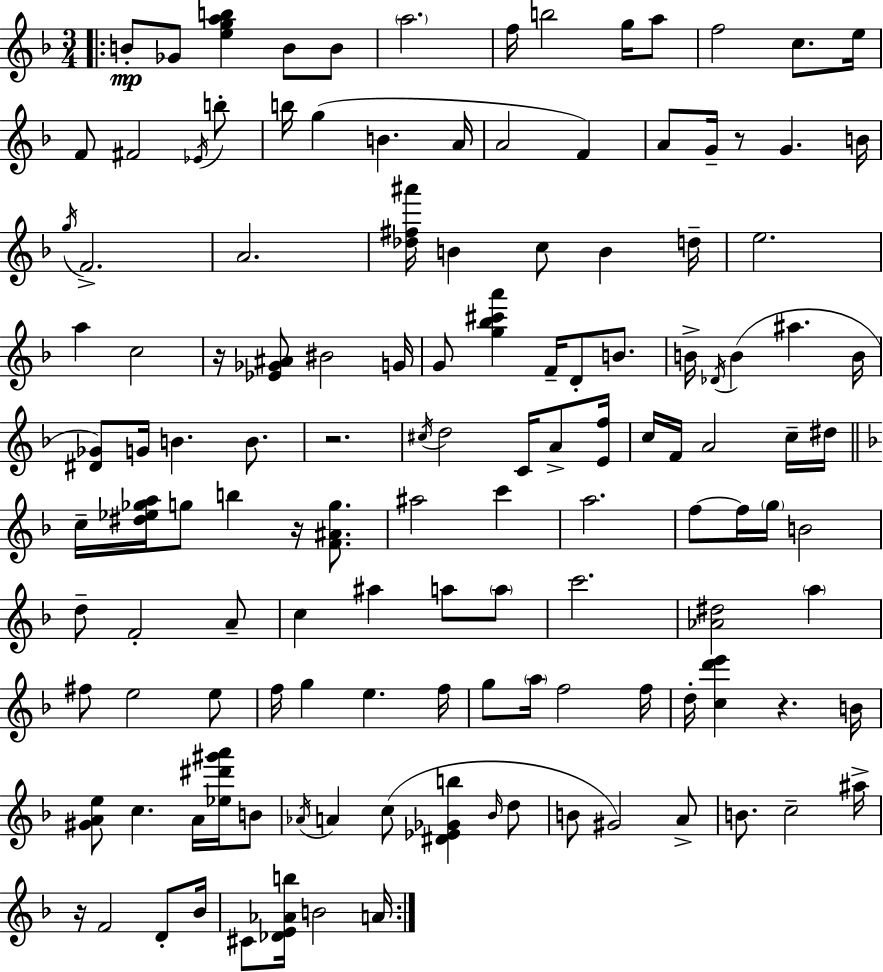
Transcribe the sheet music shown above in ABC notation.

X:1
T:
M:3/4
L:1/8
K:F
|: !mp!.=B _G [e=ga=b]2 =B =B | a6 | f/2 =b4 g/2 a | f4 c3/2 e/2 |
F ^F4 {/_E/2} .=b | =b/2 (g2 =B3 A/2 | A4 F2) | A !tenuto!G/2 z G3 =B/2 |
{/g/2} !accent!F6 | A6 | [_d^f^a']/2 =B2 c =B2 !tenuto!=d/2 | e6 |
a2 c4 | z/2 [_E_G^A] ^B4 =G/2 | G [gb^c'a']2 !tenuto!F/2 .D =B3/2 | !accent!=B/2 {/_D/2} (=B2 ^a3 =B/2 |
[^D_G]) =G/2 =B3 =B3/2 | z6 | {/^c/2} d4 =C/2 !accent!A [Ef]/2 | c/2 F/2 A4 !tenuto!c/2 ^d/2 ||
K:F
!tenuto!c/2 [^d_e_ga]/2 =g =b2 z/2 [F^A=g]3/2 | ^a4 c'2 | a6 | f- f/2 g/2 =B4 |
!tenuto!d .F4 !tenuto!A | c2 ^a2 =a =a | c'6 | [_A^d]4 =a2 |
^f e4 e | f/2 g2 e3 f/2 | g a/2 f4 f/2 | .d/2 [cd'e']2 z3 =B/2 |
[^GAe] c3 A/2 [_e^d'^g'a']/2 =B | {/_A/2} =A2 (c [^D_E_G=b]2 {_B/2} =d | =B ^G4) !accent!A | =B3/2 !tenuto!c4 !accent!^a/2 |
z/2 F4 .D B/2 | ^C [_DE_A=b]/2 =B4 =A/2 :|